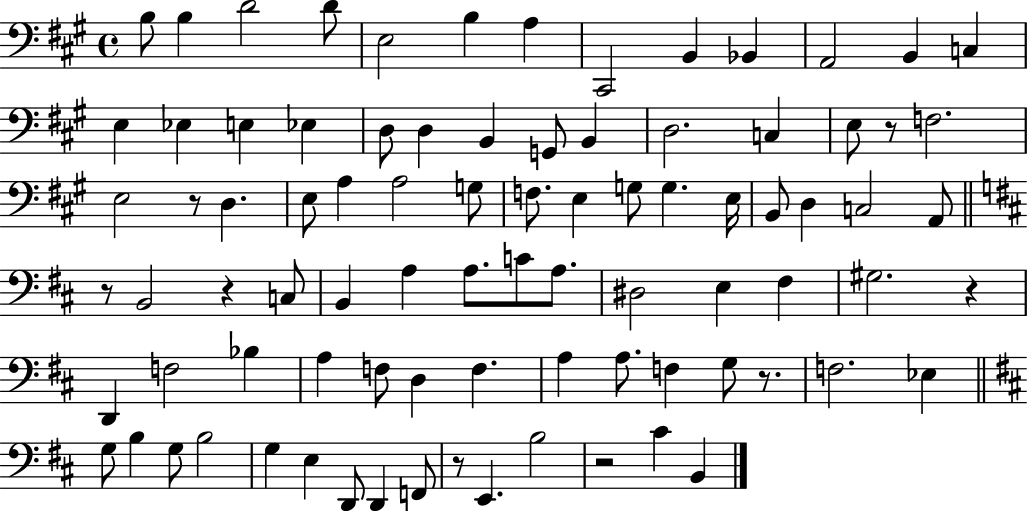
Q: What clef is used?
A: bass